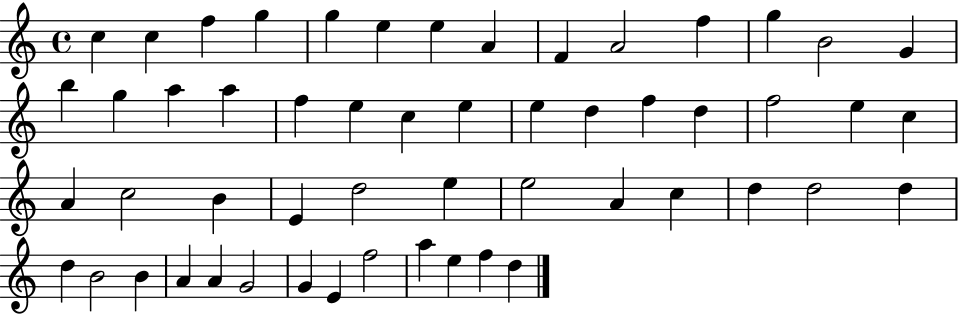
C5/q C5/q F5/q G5/q G5/q E5/q E5/q A4/q F4/q A4/h F5/q G5/q B4/h G4/q B5/q G5/q A5/q A5/q F5/q E5/q C5/q E5/q E5/q D5/q F5/q D5/q F5/h E5/q C5/q A4/q C5/h B4/q E4/q D5/h E5/q E5/h A4/q C5/q D5/q D5/h D5/q D5/q B4/h B4/q A4/q A4/q G4/h G4/q E4/q F5/h A5/q E5/q F5/q D5/q